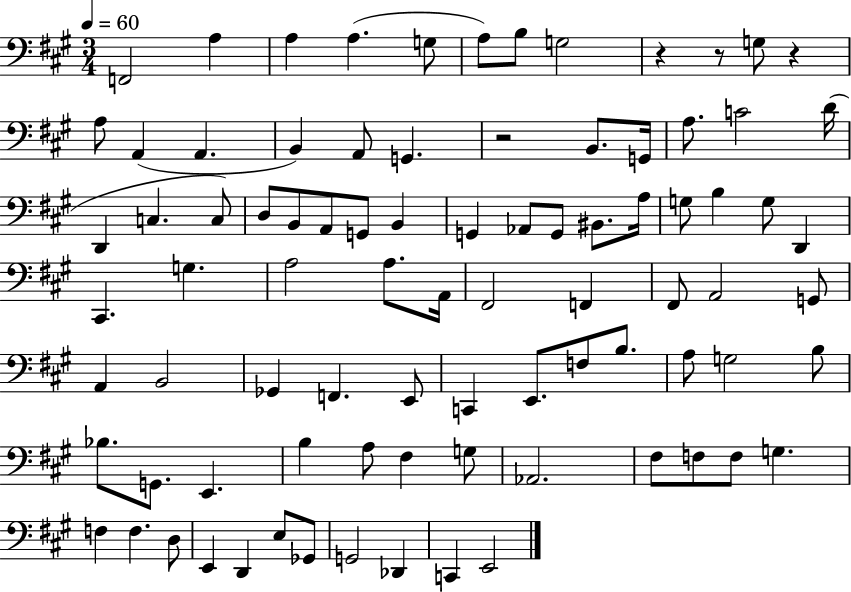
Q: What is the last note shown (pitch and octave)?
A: E2